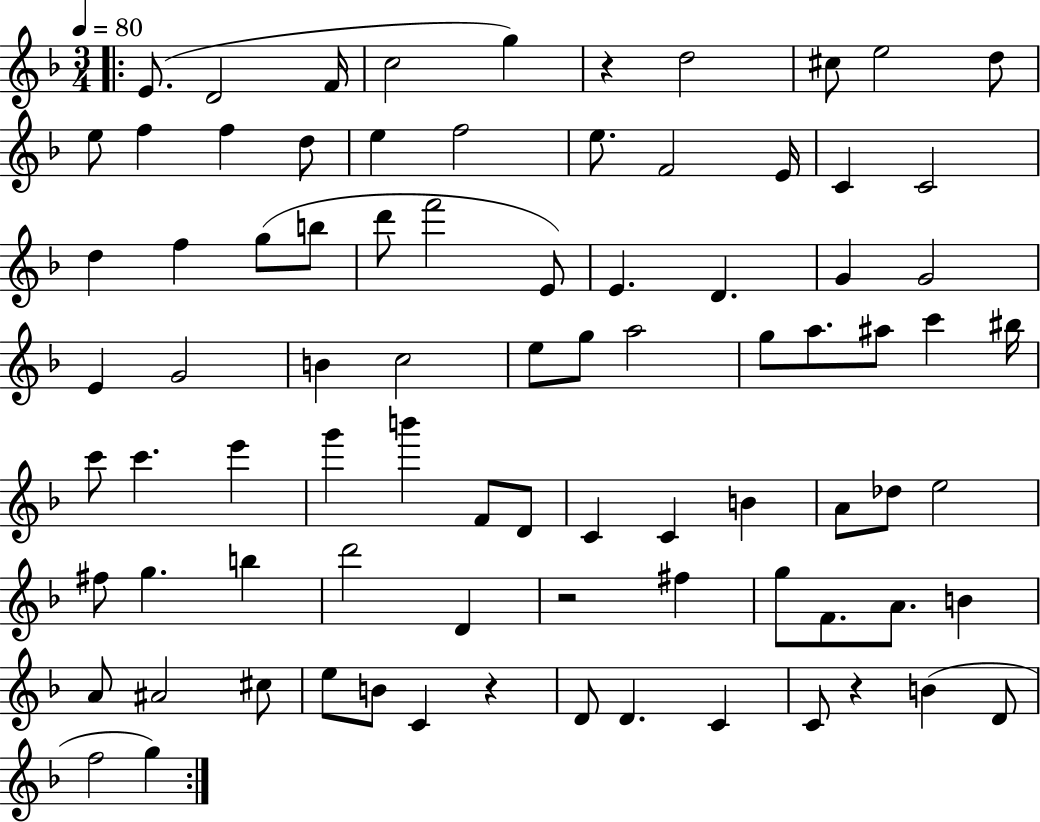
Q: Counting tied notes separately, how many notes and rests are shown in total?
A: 84